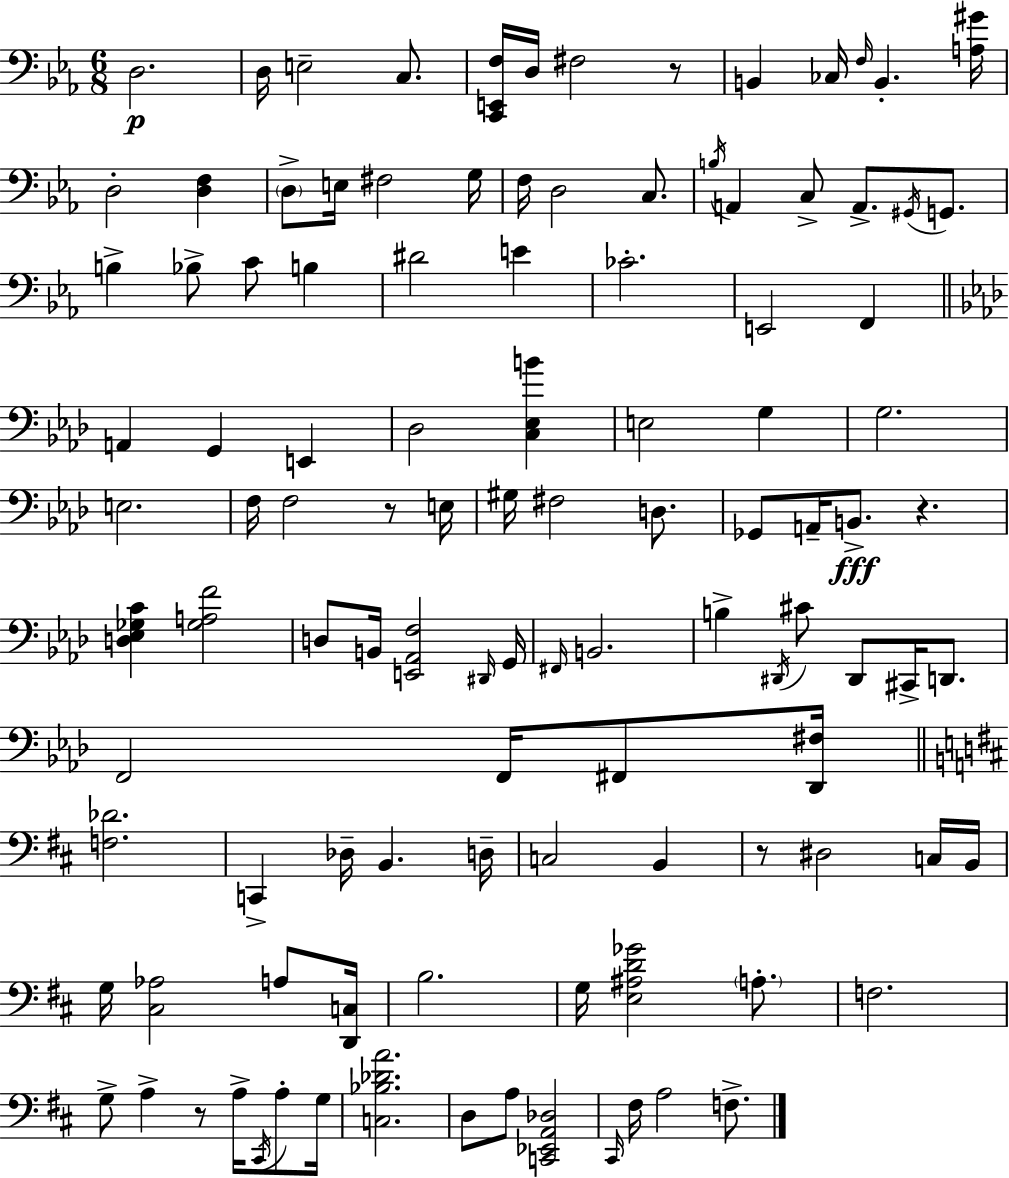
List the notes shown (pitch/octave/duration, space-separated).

D3/h. D3/s E3/h C3/e. [C2,E2,F3]/s D3/s F#3/h R/e B2/q Cb3/s {F3/s} B2/q. [A3,G#4]/s D3/h [D3,F3]/q D3/e E3/s F#3/h G3/s F3/s D3/h C3/e. {B3/s} A2/q C3/e A2/e. {G#2/s} G2/e. B3/q Bb3/e C4/e B3/q D#4/h E4/q Cb4/h. E2/h F2/q A2/q G2/q E2/q Db3/h [C3,Eb3,B4]/q E3/h G3/q G3/h. E3/h. F3/s F3/h R/e E3/s G#3/s F#3/h D3/e. Gb2/e A2/s B2/e. R/q. [D3,Eb3,Gb3,C4]/q [Gb3,A3,F4]/h D3/e B2/s [E2,Ab2,F3]/h {D#2/s} G2/s {F#2/s} B2/h. B3/q {D#2/s} C#4/e D#2/e C#2/s D2/e. F2/h F2/s F#2/e [Db2,F#3]/s [F3,Db4]/h. C2/q Db3/s B2/q. D3/s C3/h B2/q R/e D#3/h C3/s B2/s G3/s [C#3,Ab3]/h A3/e [D2,C3]/s B3/h. G3/s [E3,A#3,D4,Gb4]/h A3/e. F3/h. G3/e A3/q R/e A3/s {C#2/s} A3/e G3/s [C3,Bb3,Db4,A4]/h. D3/e A3/e [C2,Eb2,A2,Db3]/h {C#2/s} F#3/s A3/h F3/e.